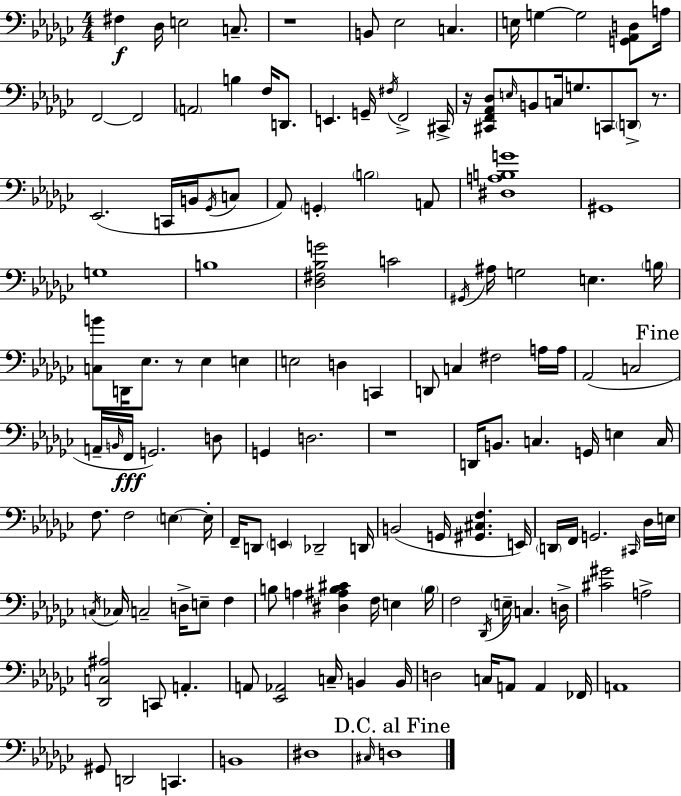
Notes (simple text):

F#3/q Db3/s E3/h C3/e. R/w B2/e Eb3/h C3/q. E3/s G3/q G3/h [G2,Ab2,D3]/e A3/s F2/h F2/h A2/h B3/q F3/s D2/e. E2/q. G2/s {F#3/s} F2/h C#2/s R/s [C#2,F2,Ab2,Db3]/e {E3/s} B2/e C3/s G3/e. C2/e D2/e R/e. Eb2/h. C2/s B2/s {Gb2/s} C3/e Ab2/e G2/q B3/h A2/e [D#3,A3,B3,G4]/w G#2/w G3/w B3/w [Db3,F#3,Bb3,G4]/h C4/h {G#2/s} A#3/s G3/h E3/q. B3/s [C3,B4]/e D2/s Eb3/e. R/e Eb3/q E3/q E3/h D3/q C2/q D2/e C3/q F#3/h A3/s A3/s Ab2/h C3/h A2/s {B2/s} F2/s G2/h. D3/e G2/q D3/h. R/w D2/s B2/e. C3/q. G2/s E3/q C3/s F3/e. F3/h E3/q E3/s F2/s D2/e E2/q Db2/h D2/s B2/h G2/s [G#2,C#3,F3]/q. E2/s D2/s F2/s G2/h. {C#2/s} Db3/s E3/s {C3/s} Cb3/s C3/h D3/s E3/e F3/q B3/e A3/q [D#3,A#3,B3,C#4]/q F3/s E3/q B3/s F3/h {Db2/s} E3/s C3/q. D3/s [C#4,G#4]/h A3/h [Db2,C3,A#3]/h C2/e A2/q. A2/e [Eb2,Ab2]/h C3/s B2/q B2/s D3/h C3/s A2/e A2/q Fb2/s A2/w G#2/e D2/h C2/q. B2/w D#3/w {C#3/s} D3/w